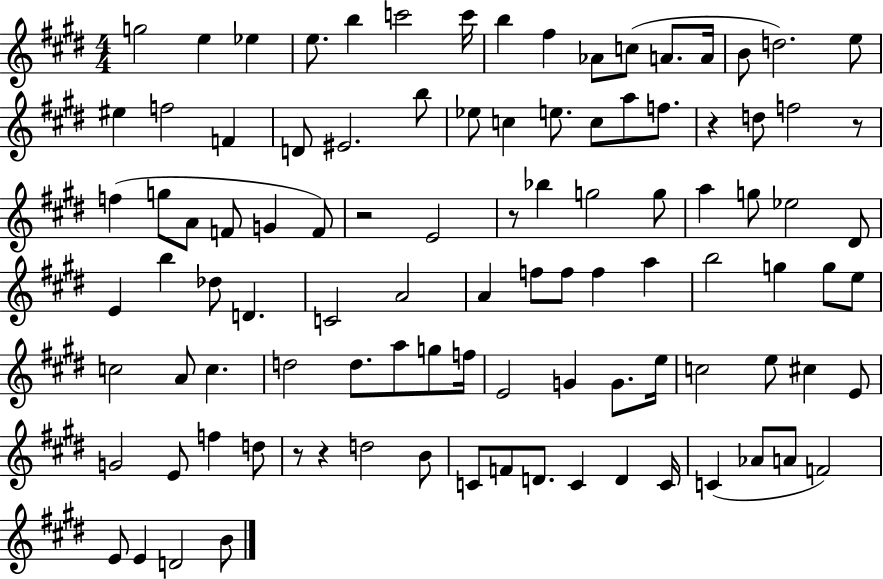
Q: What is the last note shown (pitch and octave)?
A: B4